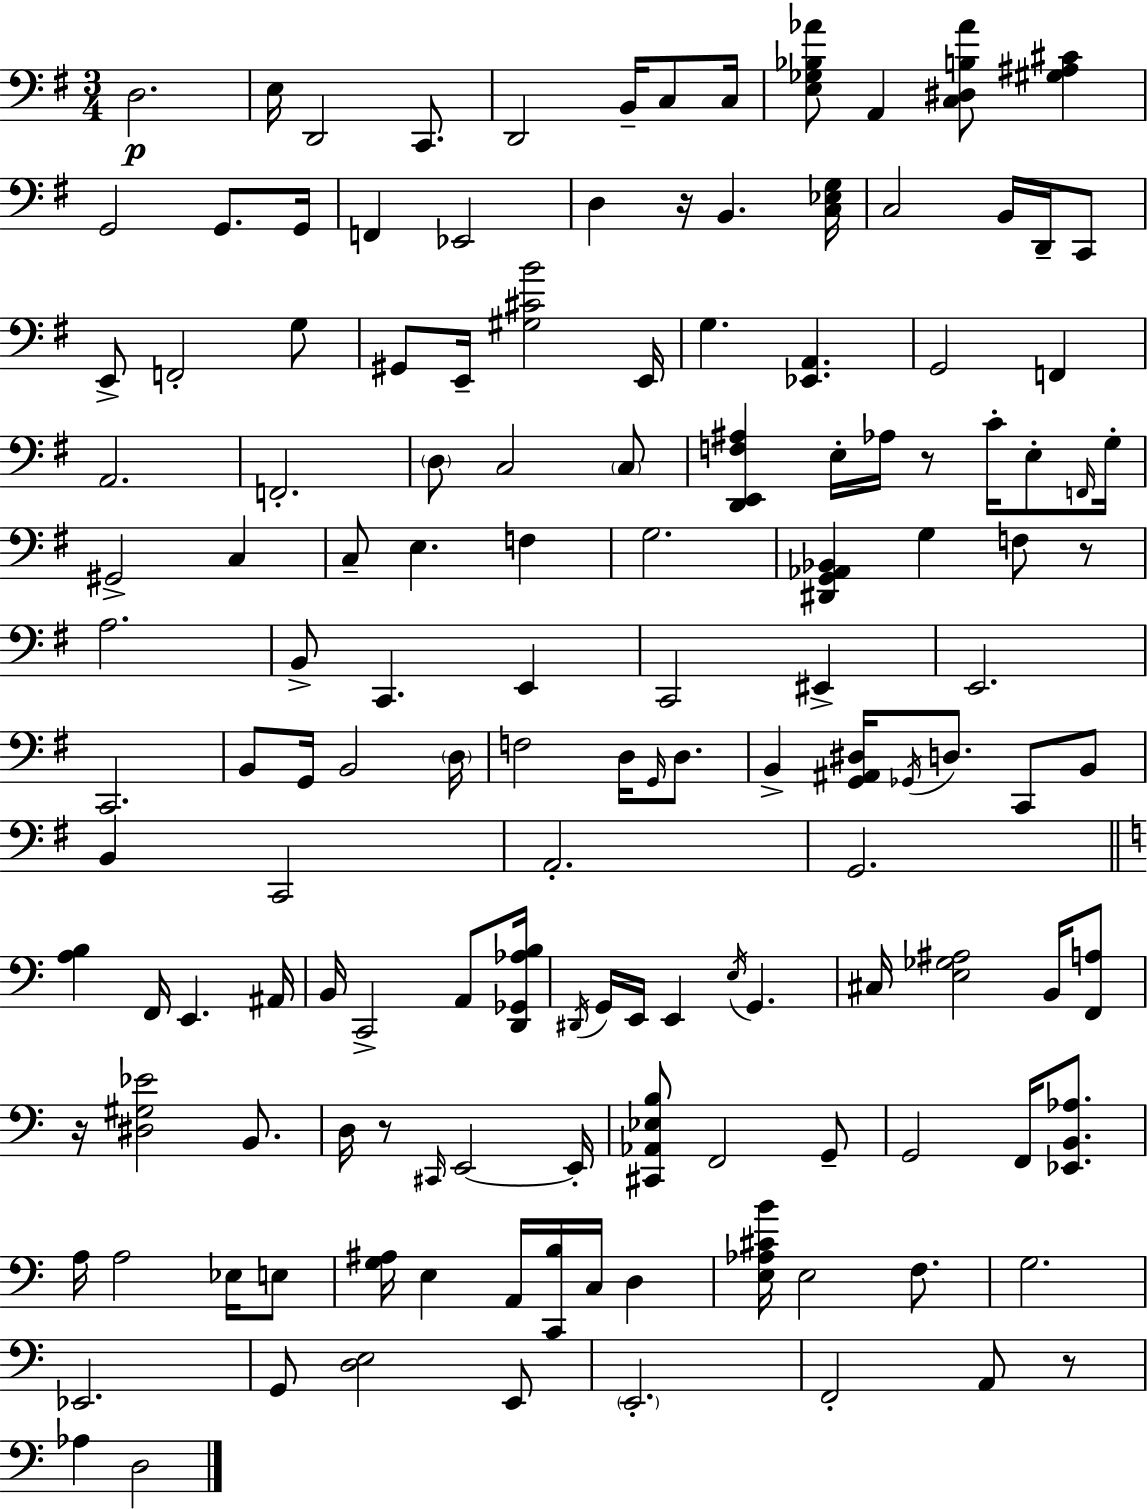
{
  \clef bass
  \numericTimeSignature
  \time 3/4
  \key e \minor
  d2.\p | e16 d,2 c,8. | d,2 b,16-- c8 c16 | <e ges bes aes'>8 a,4 <c dis b aes'>8 <gis ais cis'>4 | \break g,2 g,8. g,16 | f,4 ees,2 | d4 r16 b,4. <c ees g>16 | c2 b,16 d,16-- c,8 | \break e,8-> f,2-. g8 | gis,8 e,16-- <gis cis' b'>2 e,16 | g4. <ees, a,>4. | g,2 f,4 | \break a,2. | f,2.-. | \parenthesize d8 c2 \parenthesize c8 | <d, e, f ais>4 e16-. aes16 r8 c'16-. e8-. \grace { f,16 } g16-. | \break gis,2-> c4 | c8-- e4. f4 | g2. | <dis, g, aes, bes,>4 g4 f8 r8 | \break a2. | b,8-> c,4. e,4 | c,2 eis,4-> | e,2. | \break c,2. | b,8 g,16 b,2 \parenthesize d16 | f2 d16 \grace { g,16 } d8. | b,4-> <g, ais, dis>16 \acciaccatura { ges,16 } d8. c,8 b,8 | \break b,4 c,2 | a,2.-. | g,2. | \bar "||" \break \key a \minor <a b>4 f,16 e,4. ais,16 | b,16 c,2-> a,8 <d, ges, aes b>16 | \acciaccatura { dis,16 } g,16 e,16 e,4 \acciaccatura { e16 } g,4. | cis16 <e ges ais>2 b,16 <f, a>8 | \break r16 <dis gis ees'>2 b,8. | d16 r8 \grace { cis,16 } e,2~ e,16-. | <cis, aes, ees b>8 f,2 g,8-- | g,2 f,16 <ees, b, aes>8. | \break a16 a2 ees16 e8 | <g ais>16 e4 a,16 <c, b>16 c16 d4 | <e aes cis' b'>16 e2 f8. | g2. | \break ees,2. | g,8 <d e>2 e,8 | \parenthesize e,2.-. | f,2-. a,8 r8 | \break aes4 d2 | \bar "|."
}